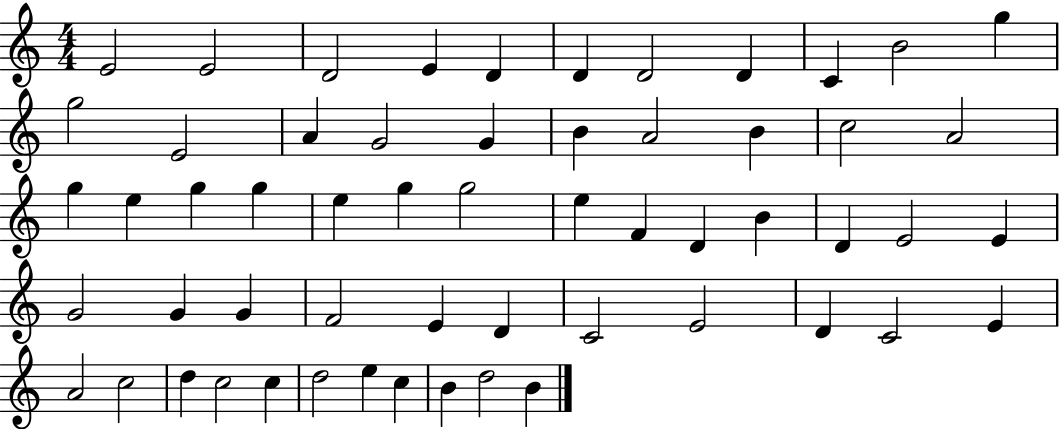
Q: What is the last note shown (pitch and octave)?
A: B4